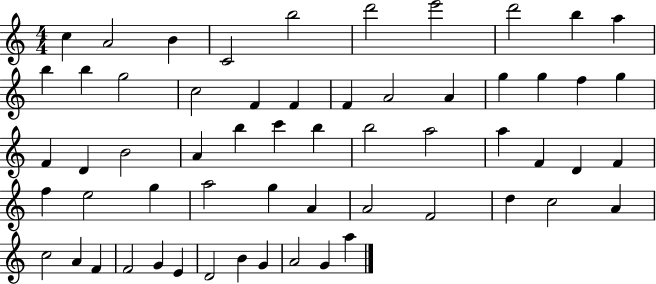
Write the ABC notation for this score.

X:1
T:
M:4/4
L:1/8
K:C
c2 A4 B2 | C4 b4 | d'4 e'4 | d'4 b2 a2 |
b2 b2 g4 | c4 F2 F2 | F2 A4 A2 | g2 g2 f2 g2 |
F2 D2 B4 | A2 b2 c'2 b2 | b4 a4 | a2 F2 D2 F2 |
f2 e4 g2 | a4 g2 A2 | A4 F4 | d2 c4 A2 |
c4 A2 F2 | F4 G2 E2 | D4 B2 G2 | A4 G2 a2 |]